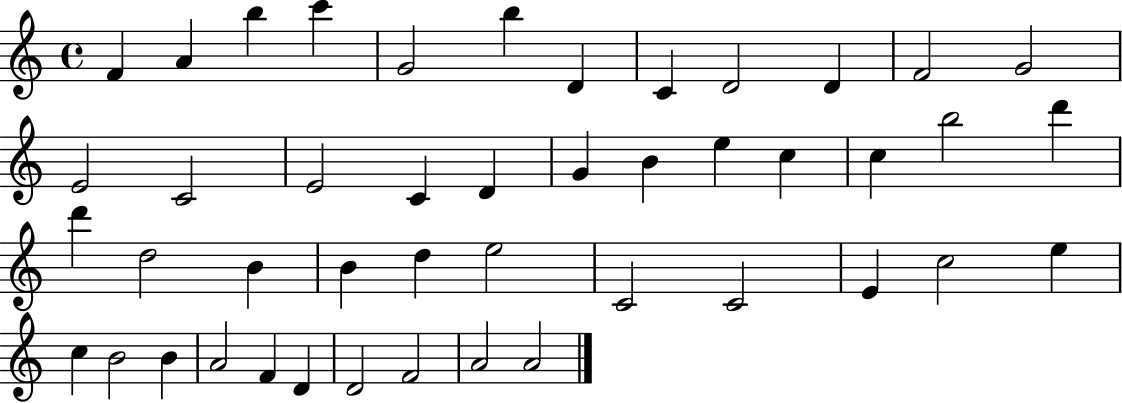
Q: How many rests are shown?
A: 0